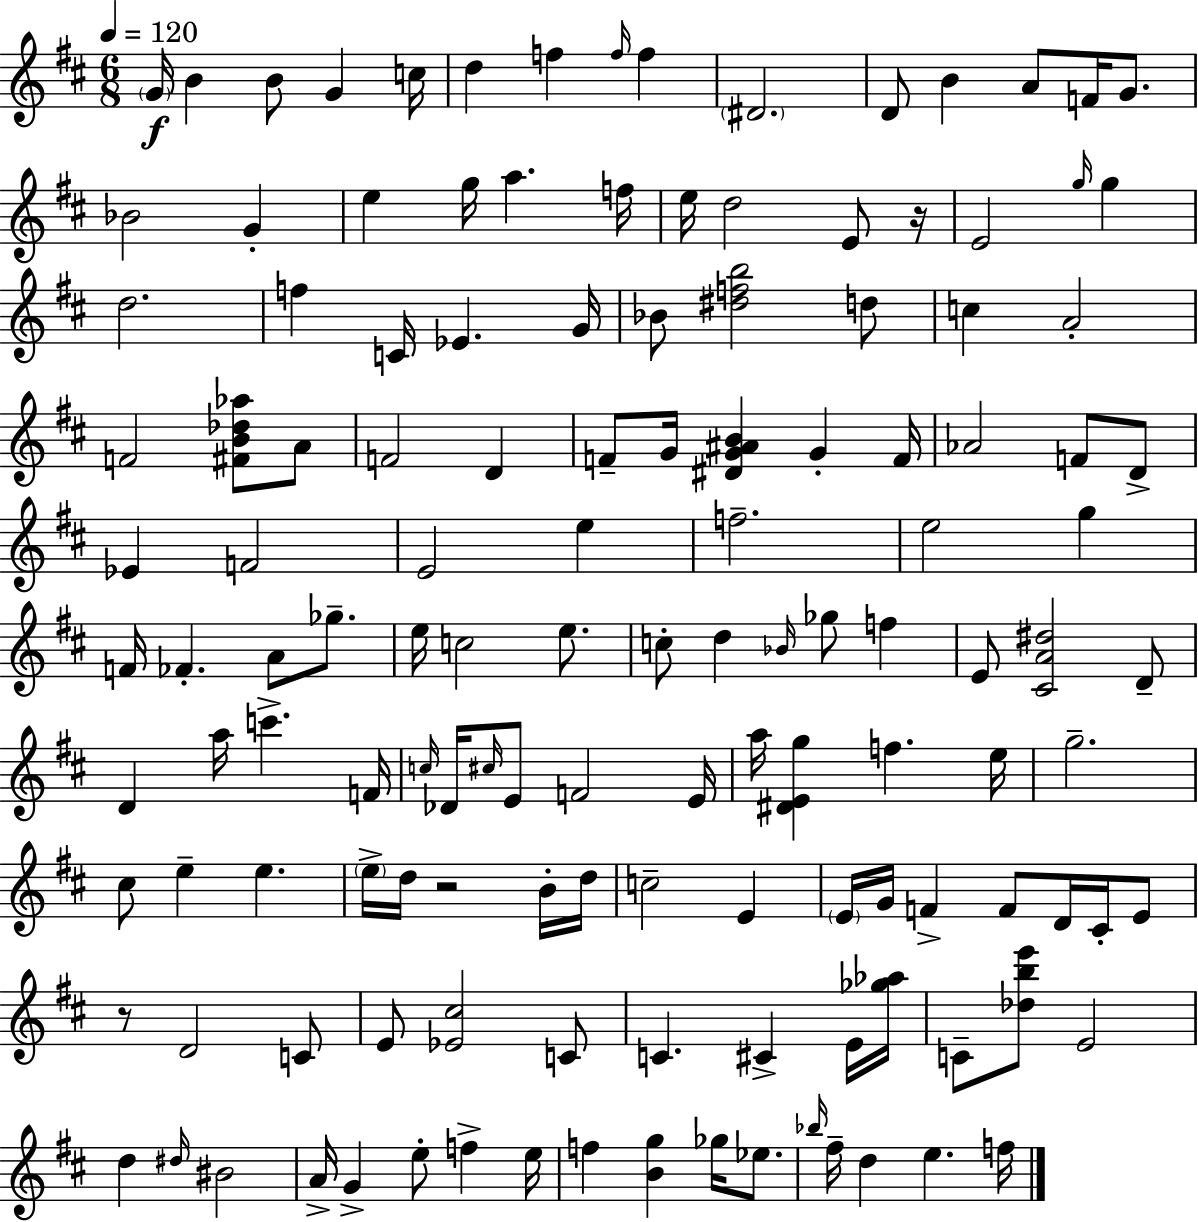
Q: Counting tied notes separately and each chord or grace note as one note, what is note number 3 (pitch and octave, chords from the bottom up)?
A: B4